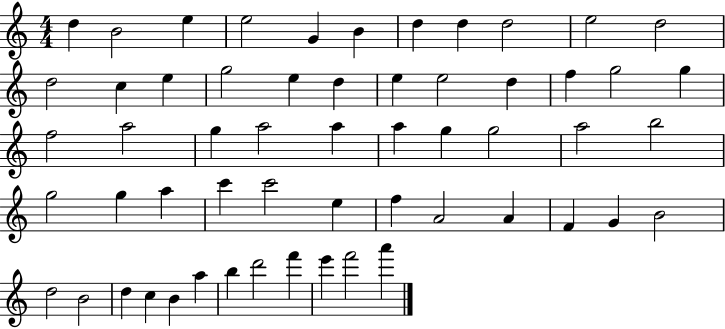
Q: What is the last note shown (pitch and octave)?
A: A6